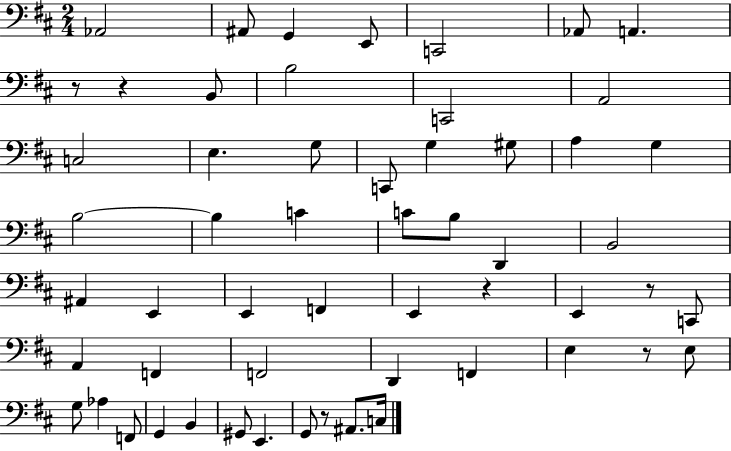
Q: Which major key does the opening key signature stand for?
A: D major